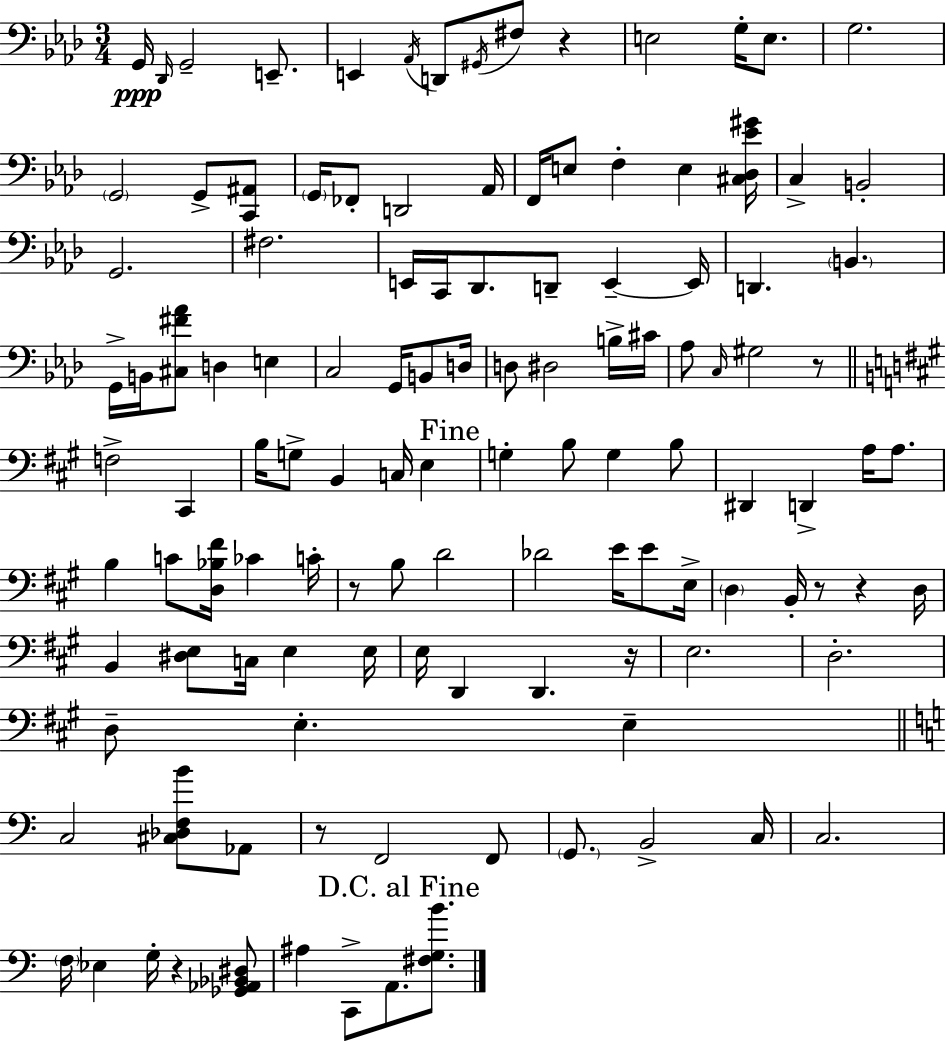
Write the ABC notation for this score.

X:1
T:
M:3/4
L:1/8
K:Ab clef=bass
!ppp!G,,/2 {D,,/2} !tenuto!G,,4 !tenuto!=E,,3/2 | =E,,2 {/A,,/2} =D,, {/^G,,/2} ^F, z2 | =E,4 .G,/2 =E,3/2 | G,6 |
G,,4 !accent!G,, [C,,^A,,] | G,,/2 ._F,, =D,,4 A,,/2 | F,,/2 =E, .F,2 =E,2 [^C,D,_E^G]/2 | !accent!C,2 .=B,,4 |
G,,6 | ^F,6 | =E,,/2 C,,/2 D,,3/2 !tenuto!=D,, !tenuto!=E,,2- =E,,/2 | =D,,3 =B,,3 |
!accent!G,,/2 =B,,/2 [^C,^FA] =D,2 =E,2 | C,4 G,,/2 =B,, =D,/2 | =D, ^D,4 !accent!=B,/2 ^C/2 | A, {C,/2} ^G,4 z ||
K:A clef=bass
!accent!=F,4 C,,2 | B,/2 !accent!=G, B,,2 =C,/2 E,2 "^Fine"| .=G,2 B, =G,2 B, | ^D,,2 !accent!=D,,2 A,/2 A,3/2 |
B,2 =C [D,_B,F]/2 _C2 .=C/2 | z B, D4 | _D4 E/2 E !accent!E,/2 | D,2 .B,,/2 z z2 D,/2 |
B,,2 [^D,E,] =C,/2 E,2 E,/2 | E,/2 D,,2 D,,3 z/2 | E,6 | .D,6 |
!tenuto!D, .E,3 !tenuto!E,2 ||
K:Am clef=bass
C,4 [^C,_D,F,B] _A,, | z F,,4 F,, | G,,3/2 !accent!B,,4 C,/2 | C,6 |
F,/2 _E,2 .G,/2 z2 [_G,,_A,,_B,,^D,] | ^A,2 !accent!C,, =A,,3/2 [^F,G,B]3/2 "^D.C. al Fine"|]